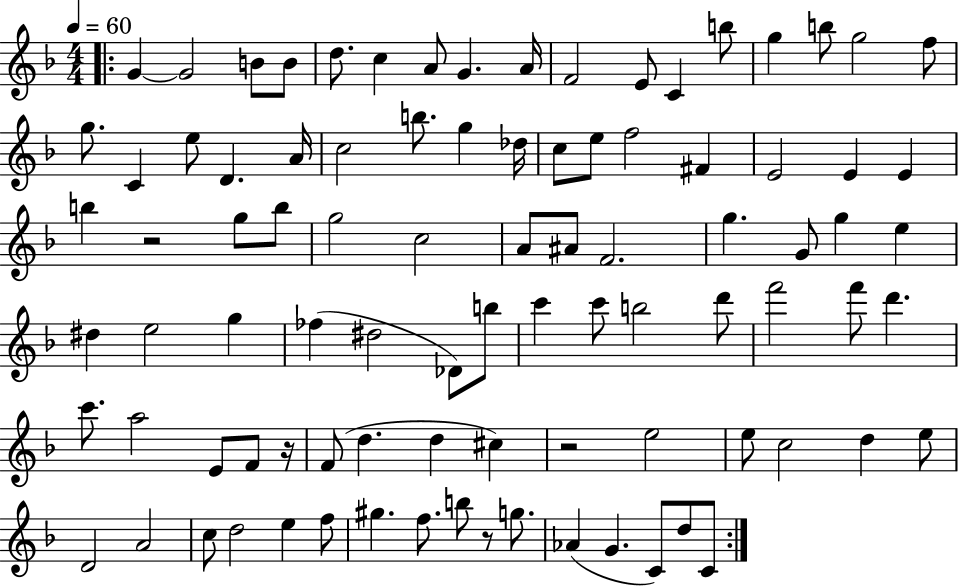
G4/q G4/h B4/e B4/e D5/e. C5/q A4/e G4/q. A4/s F4/h E4/e C4/q B5/e G5/q B5/e G5/h F5/e G5/e. C4/q E5/e D4/q. A4/s C5/h B5/e. G5/q Db5/s C5/e E5/e F5/h F#4/q E4/h E4/q E4/q B5/q R/h G5/e B5/e G5/h C5/h A4/e A#4/e F4/h. G5/q. G4/e G5/q E5/q D#5/q E5/h G5/q Fb5/q D#5/h Db4/e B5/e C6/q C6/e B5/h D6/e F6/h F6/e D6/q. C6/e. A5/h E4/e F4/e R/s F4/e D5/q. D5/q C#5/q R/h E5/h E5/e C5/h D5/q E5/e D4/h A4/h C5/e D5/h E5/q F5/e G#5/q. F5/e. B5/e R/e G5/e. Ab4/q G4/q. C4/e D5/e C4/e